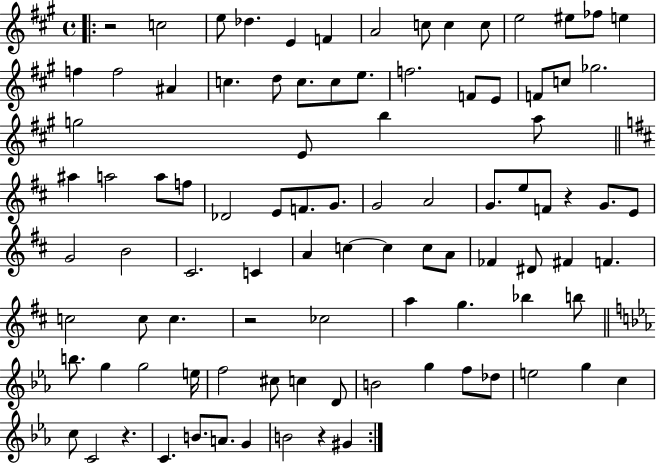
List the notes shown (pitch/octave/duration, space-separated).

R/h C5/h E5/e Db5/q. E4/q F4/q A4/h C5/e C5/q C5/e E5/h E#5/e Fb5/e E5/q F5/q F5/h A#4/q C5/q. D5/e C5/e. C5/e E5/e. F5/h. F4/e E4/e F4/e C5/e Gb5/h. G5/h E4/e B5/q A5/e A#5/q A5/h A5/e F5/e Db4/h E4/e F4/e. G4/e. G4/h A4/h G4/e. E5/e F4/e R/q G4/e. E4/e G4/h B4/h C#4/h. C4/q A4/q C5/q C5/q C5/e A4/e Fb4/q D#4/e F#4/q F4/q. C5/h C5/e C5/q. R/h Cb5/h A5/q G5/q. Bb5/q B5/e B5/e. G5/q G5/h E5/s F5/h C#5/e C5/q D4/e B4/h G5/q F5/e Db5/e E5/h G5/q C5/q C5/e C4/h R/q. C4/q. B4/e. A4/e. G4/q B4/h R/q G#4/q